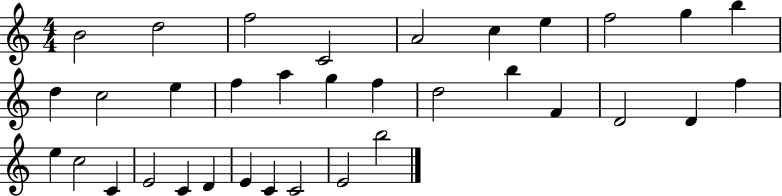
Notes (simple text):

B4/h D5/h F5/h C4/h A4/h C5/q E5/q F5/h G5/q B5/q D5/q C5/h E5/q F5/q A5/q G5/q F5/q D5/h B5/q F4/q D4/h D4/q F5/q E5/q C5/h C4/q E4/h C4/q D4/q E4/q C4/q C4/h E4/h B5/h